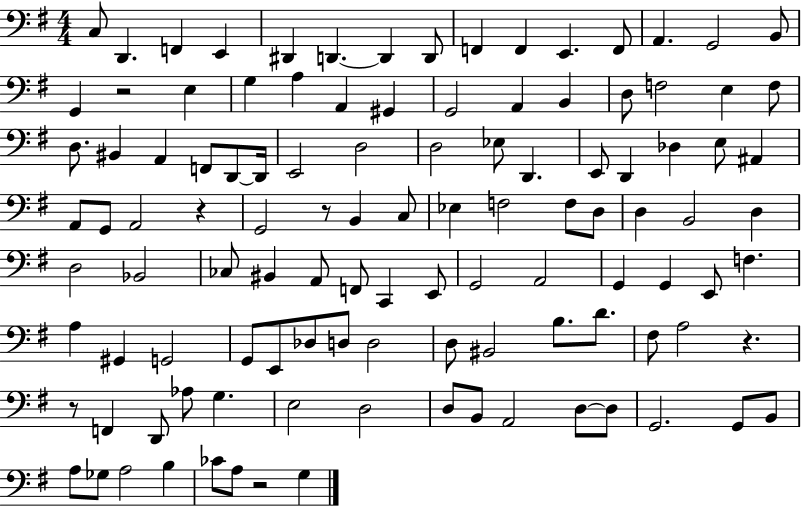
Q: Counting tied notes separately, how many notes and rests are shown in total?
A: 112